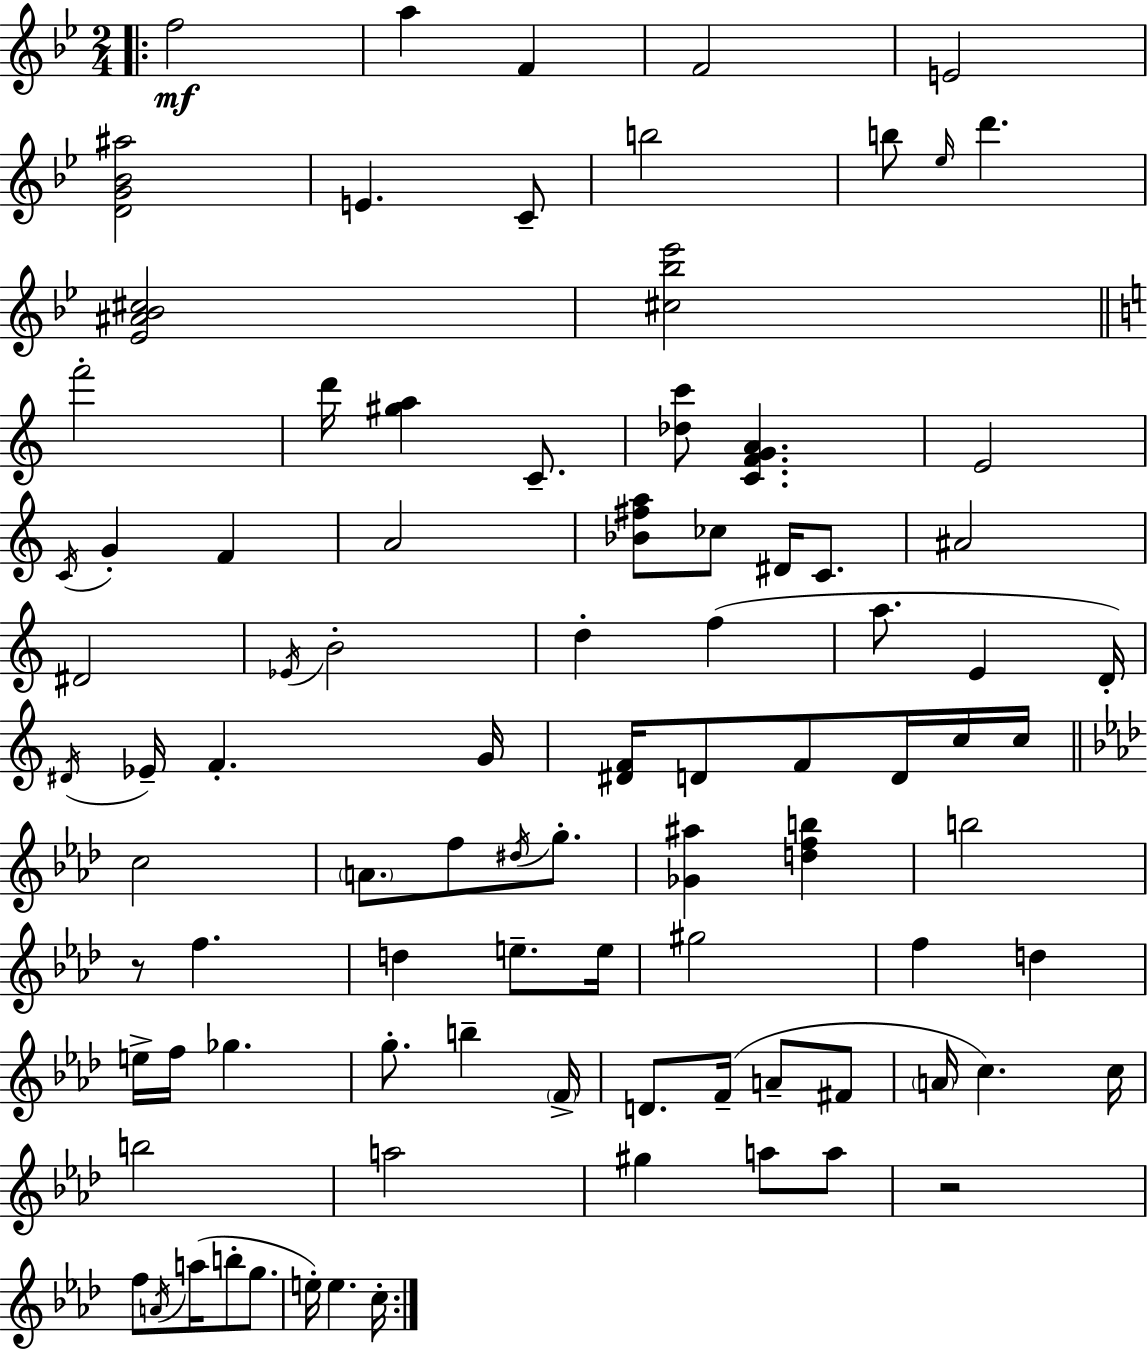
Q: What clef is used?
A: treble